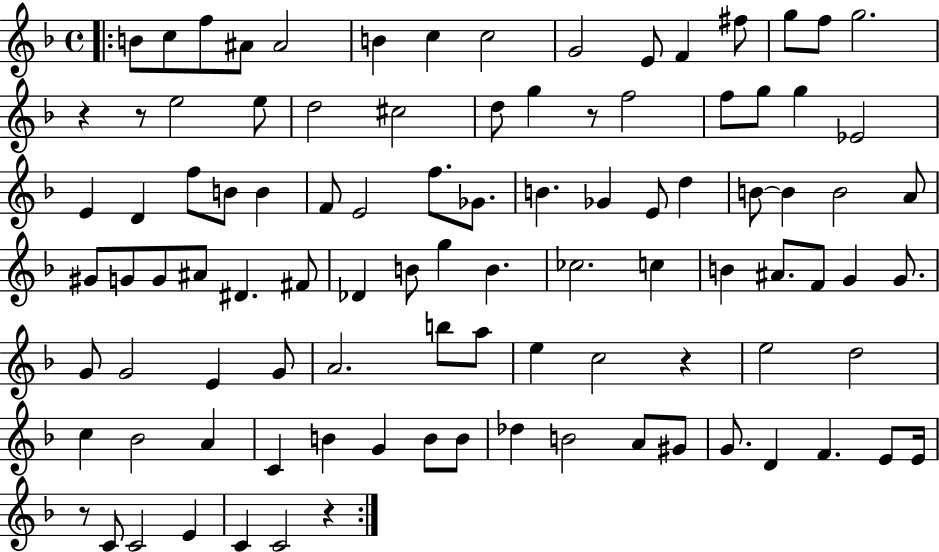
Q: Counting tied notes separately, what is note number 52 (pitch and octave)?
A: G5